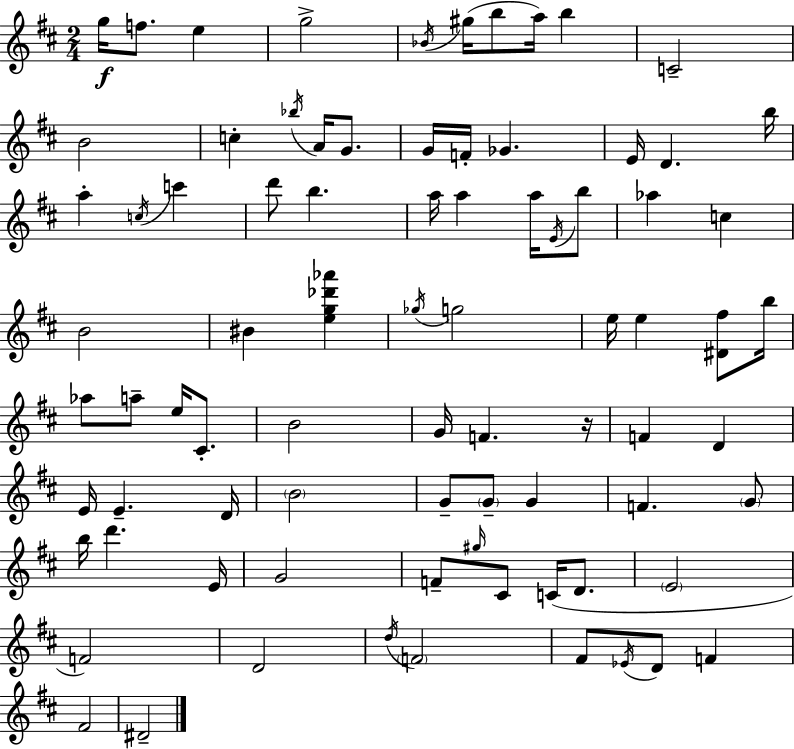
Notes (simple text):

G5/s F5/e. E5/q G5/h {Bb4/s} G#5/s B5/e A5/s B5/q C4/h B4/h C5/q {Bb5/s} A4/s G4/e. G4/s F4/s Gb4/q. E4/s D4/q. B5/s A5/q {C5/s} C6/q D6/e B5/q. A5/s A5/q A5/s {E4/s} B5/e Ab5/q C5/q B4/h B#4/q [E5,G5,Db6,Ab6]/q {Gb5/s} G5/h E5/s E5/q [D#4,F#5]/e B5/s Ab5/e A5/e E5/s C#4/e. B4/h G4/s F4/q. R/s F4/q D4/q E4/s E4/q. D4/s B4/h G4/e G4/e G4/q F4/q. G4/e B5/s D6/q. E4/s G4/h F4/e {G#5/s} C#4/e C4/s D4/e. E4/h F4/h D4/h {D5/s} F4/h F#4/e {Eb4/s} D4/e F4/q F#4/h D#4/h